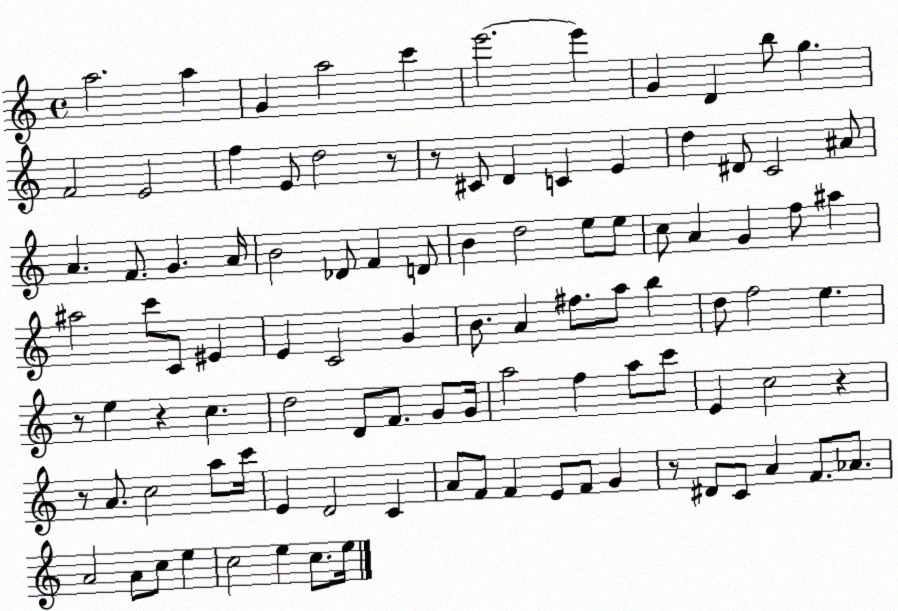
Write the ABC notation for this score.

X:1
T:
M:C
L:1/8
K:C
a6 a2 | G2 a4 c'2 | e'6- e'2 | G2 D2 b g3 |
F4 E4 | f2 E d4 z | z ^C D2 =C2 E2 | d2 ^D C4 ^A |
A3 F3/2 G3 A/2 | B4 _D F2 =D | B2 d4 e e | c A2 G2 f ^a2 |
^a4 c' C ^E2 | E2 C4 G2 | B3/2 A2 ^f3/2 a b2 | d f4 e3 |
z e2 z2 c3 | d4 D F3/2 G G/2 | a4 f2 a c' | E2 c4 z2 |
z A3/2 c4 a c'/2 | E2 D4 C2 | A F F2 E F G2 | z ^D C A2 F3/2 _A3/2 |
A4 A c e2 | c4 e2 c3/2 e/2 |]